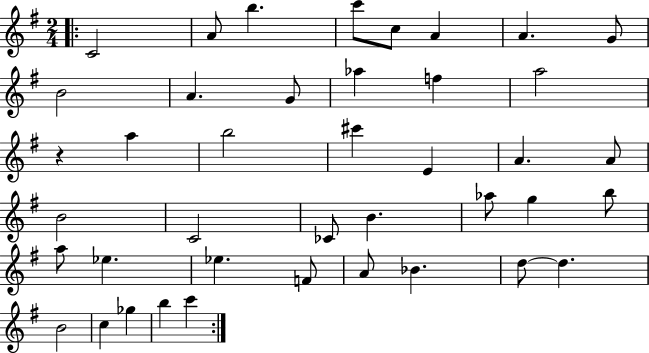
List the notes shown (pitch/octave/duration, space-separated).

C4/h A4/e B5/q. C6/e C5/e A4/q A4/q. G4/e B4/h A4/q. G4/e Ab5/q F5/q A5/h R/q A5/q B5/h C#6/q E4/q A4/q. A4/e B4/h C4/h Cb4/e B4/q. Ab5/e G5/q B5/e A5/e Eb5/q. Eb5/q. F4/e A4/e Bb4/q. D5/e D5/q. B4/h C5/q Gb5/q B5/q C6/q